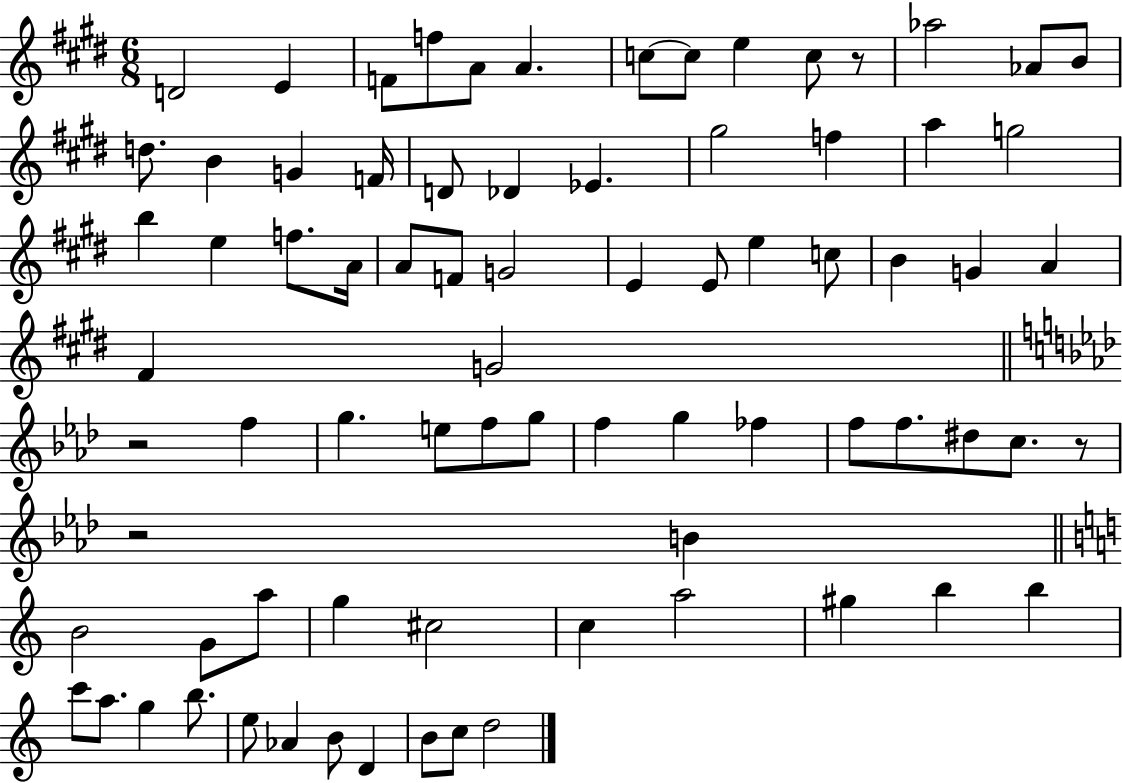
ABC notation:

X:1
T:
M:6/8
L:1/8
K:E
=D4 E2 | =F =f A A3 | =c- =c e2 =c z | _a4 _A B |
=d3/2 B2 =G2 =F/2 | =D _D2 _E3 | g4 =f2 | a2 =g4 |
b2 e2 =f3/2 A/2 | A =F =G4 | E2 E e2 =c | B2 =G2 A2 |
F2 =G4 ||
K:Ab
z4 f2 | g3 =e f g | f2 g2 _f2 | f f3/2 ^d c3/2 z |
z4 =B2 ||
K:Am
B4 G a | g2 ^c4 | c2 a4 | ^g2 b2 b2 |
c' a3/2 g2 b3/2 | e _A2 B D2 | B c d4 |]